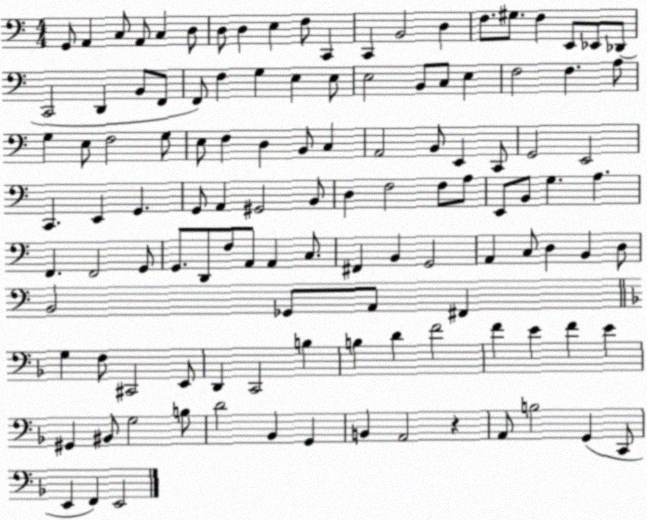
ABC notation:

X:1
T:
M:4/4
L:1/8
K:C clef=bass
G,, A,,2 C, A,, C,2 D, | D, D,2 E,2 F, C,,2 | C,,2 B,,4 D,2 | F,3/2 ^G,3/2 F,2 E,, _E,, (_D,, |
C,,4 D,,2 B,, F,, | F,,) F,2 G,2 E,2 E, | E,4 B,, C, E,2 | F,4 F,3 A, |
G,2 E, F,4 G, | E, F,2 D,2 B,, C,2 | A,,4 B,, E,,2 C,, | G,,4 E,,4 |
C,,3 E,,2 G,,3 | G,, A,,2 ^G,,4 B,, | D,2 F,4 F, A, | E,, B,, G,3 A,3 |
F,,3 F,,4 G,, | G,,3/2 D,, F, A,, A,,2 C,3/2 | ^F,,2 B,,2 G,,4 | A,,2 C, D,2 B,,2 D, |
B,,4 _G,, A,, ^F,,2 ||
K:F clef=bass
G,2 F, ^C,,4 E,, | D,,2 C,,4 =B,2 | =B,2 D2 F4 | F2 E2 F2 E2 |
^G,,2 ^B,, =G,4 =B, | D4 B,,2 G,,2 | =B,,2 A,,4 z2 | A,, =B,4 (G,,2 C,, |
E,,2 F,,2) E,,4 |]